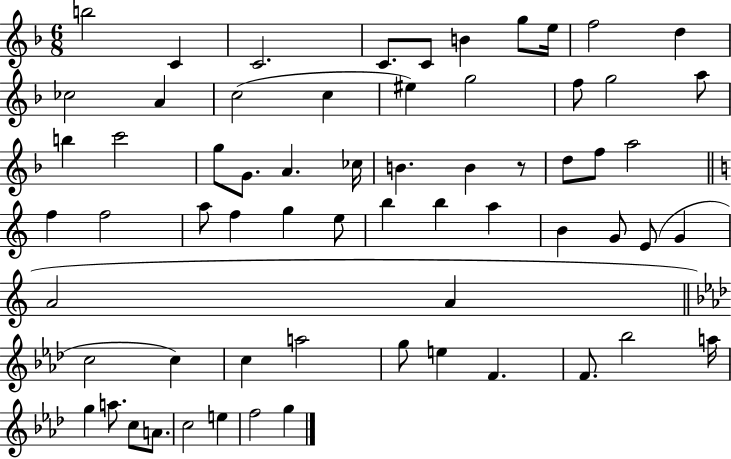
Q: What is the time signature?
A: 6/8